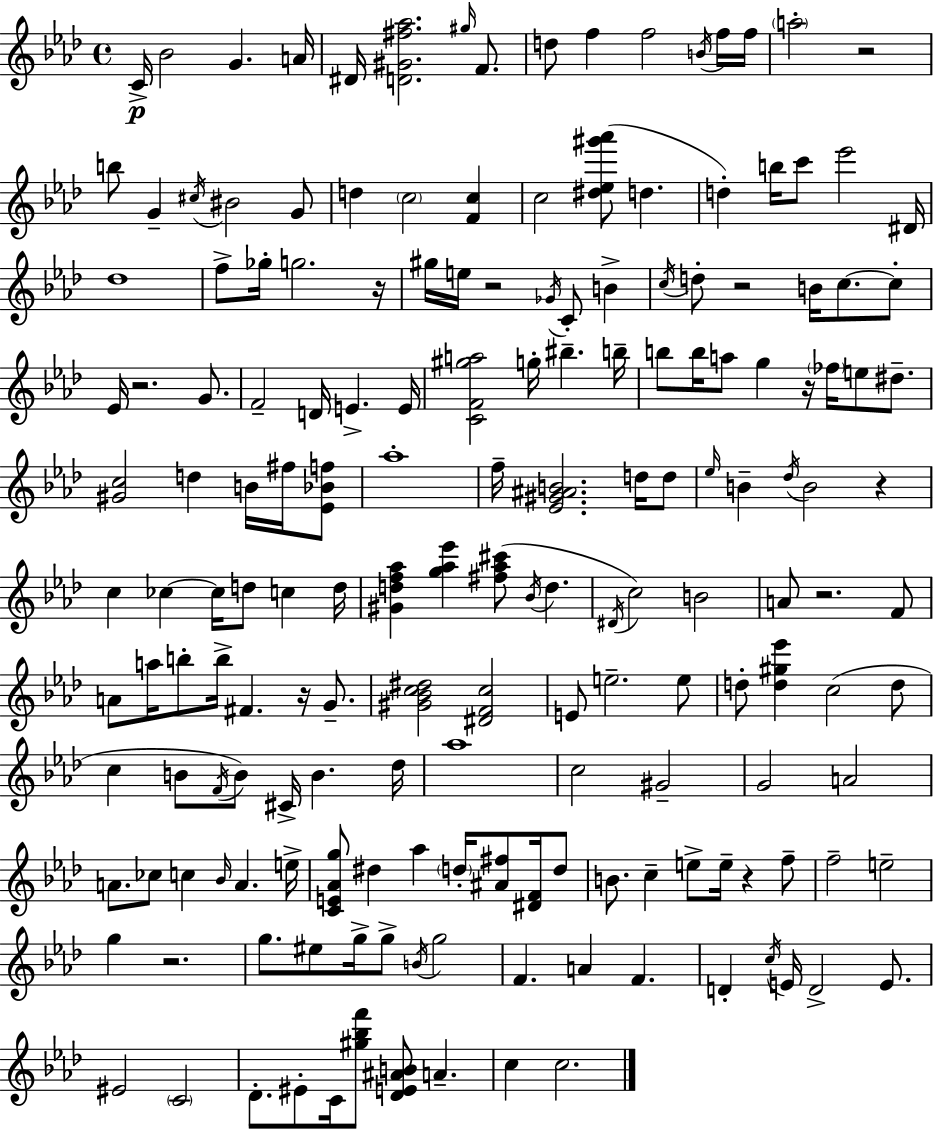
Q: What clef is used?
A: treble